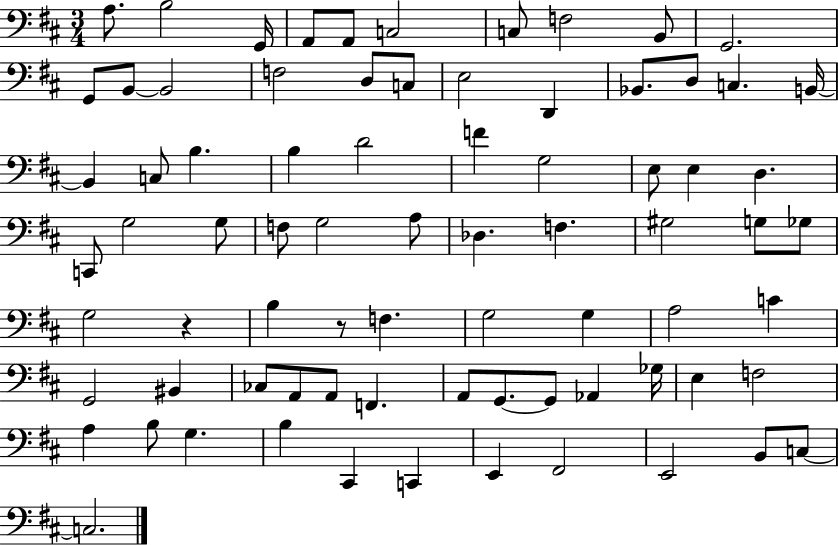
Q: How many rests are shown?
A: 2